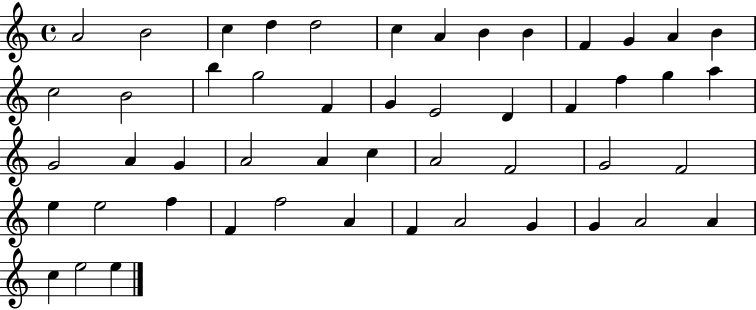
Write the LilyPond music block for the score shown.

{
  \clef treble
  \time 4/4
  \defaultTimeSignature
  \key c \major
  a'2 b'2 | c''4 d''4 d''2 | c''4 a'4 b'4 b'4 | f'4 g'4 a'4 b'4 | \break c''2 b'2 | b''4 g''2 f'4 | g'4 e'2 d'4 | f'4 f''4 g''4 a''4 | \break g'2 a'4 g'4 | a'2 a'4 c''4 | a'2 f'2 | g'2 f'2 | \break e''4 e''2 f''4 | f'4 f''2 a'4 | f'4 a'2 g'4 | g'4 a'2 a'4 | \break c''4 e''2 e''4 | \bar "|."
}